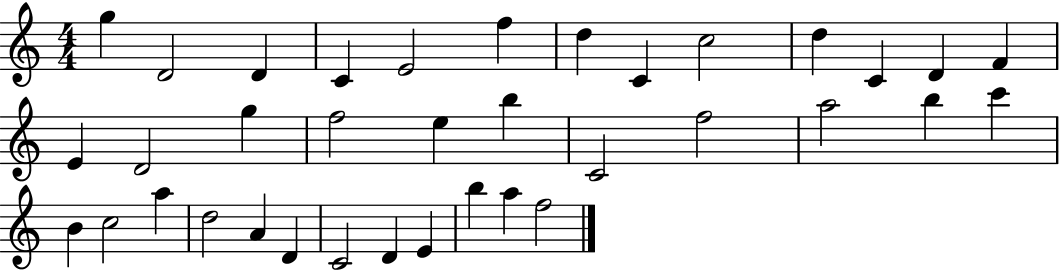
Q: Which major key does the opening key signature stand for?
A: C major